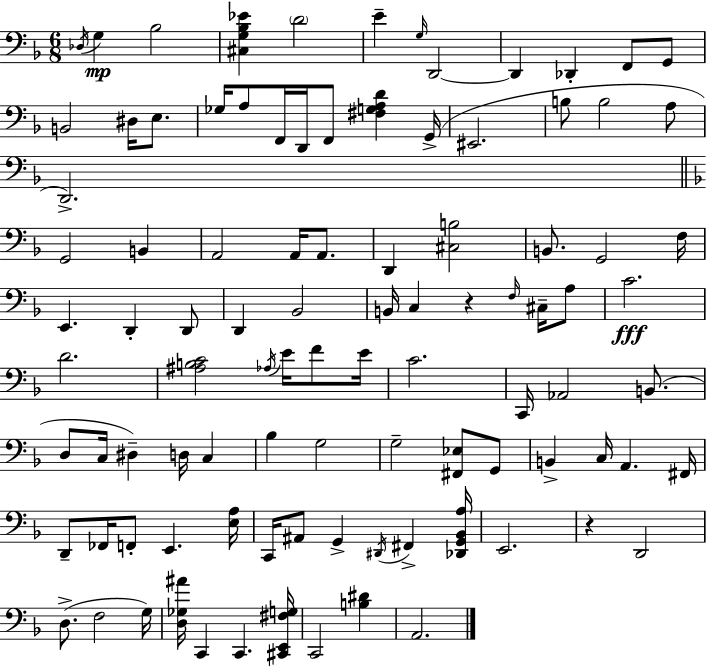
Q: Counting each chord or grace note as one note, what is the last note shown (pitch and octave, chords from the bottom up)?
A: A2